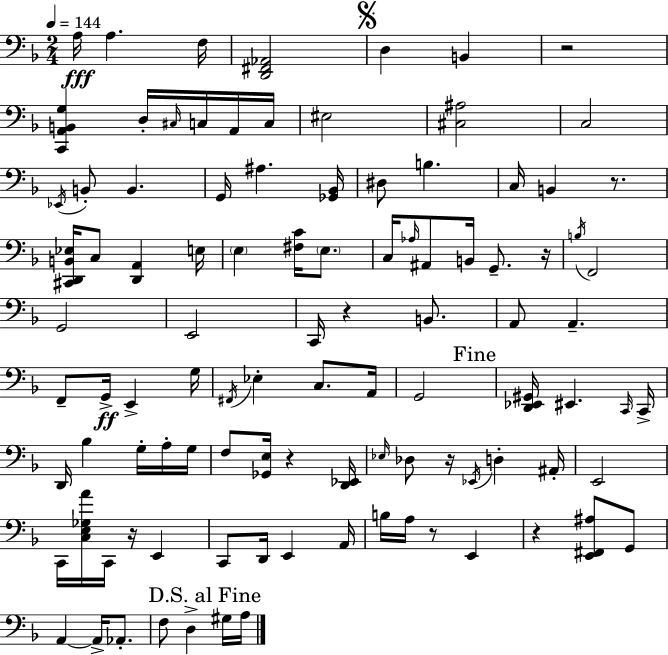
{
  \clef bass
  \numericTimeSignature
  \time 2/4
  \key f \major
  \tempo 4 = 144
  a16\fff a4. f16 | <d, fis, aes,>2 | \mark \markup { \musicglyph "scripts.segno" } d4 b,4 | r2 | \break <c, a, b, g>4 d16-. \grace { cis16 } c16 a,16 c16 | eis2 | <cis ais>2 | c2 | \break \acciaccatura { ees,16 } b,8-. b,4. | g,16 ais4. <ges, bes,>16 | dis8 b4. | c16 b,4 r8. | \break <cis, d, b, ees>16 c8 <d, a,>4 e16 | \parenthesize e4 <fis c'>16 \parenthesize e8. | c16 \grace { aes16 } ais,8 b,16 g,8.-- r16 | \acciaccatura { b16 } f,2 | \break g,2 | e,2 | c,16 r4 b,8. | a,8 a,4.-- | \break f,8-- g,16->\ff e,4-> g16 | \acciaccatura { fis,16 } ees4-. c8. a,16 | g,2 | \once \override Score.RehearsalMark.break-visibility = #begin-of-line-invisible \once \override Score.RehearsalMark.self-alignment-X = #RIGHT \mark "Fine" <d, ees, gis,>16 eis,4. \grace { c,16 } c,16-> | \break d,16 bes4 g16-. a16-. g16 | f8 <ges, e>16 r4 <d, ees,>16 | \grace { ees16 } des8 r16 \acciaccatura { ees,16 } d4-. ais,16-. | e,2 | \break c,16 <c e ges a'>16 c,16 r16 e,4 | c,8 d,16 e,4 a,16 | b16 a16 r8 e,4 | r4 <e, fis, ais>8 g,8 | \break a,4~ a,16-> aes,8.-. | f8 d4-> gis16 a16 | \once \override Score.RehearsalMark.break-visibility = #begin-of-line-invisible \once \override Score.RehearsalMark.self-alignment-X = #RIGHT \mark "D.S. al Fine" \bar "|."
}